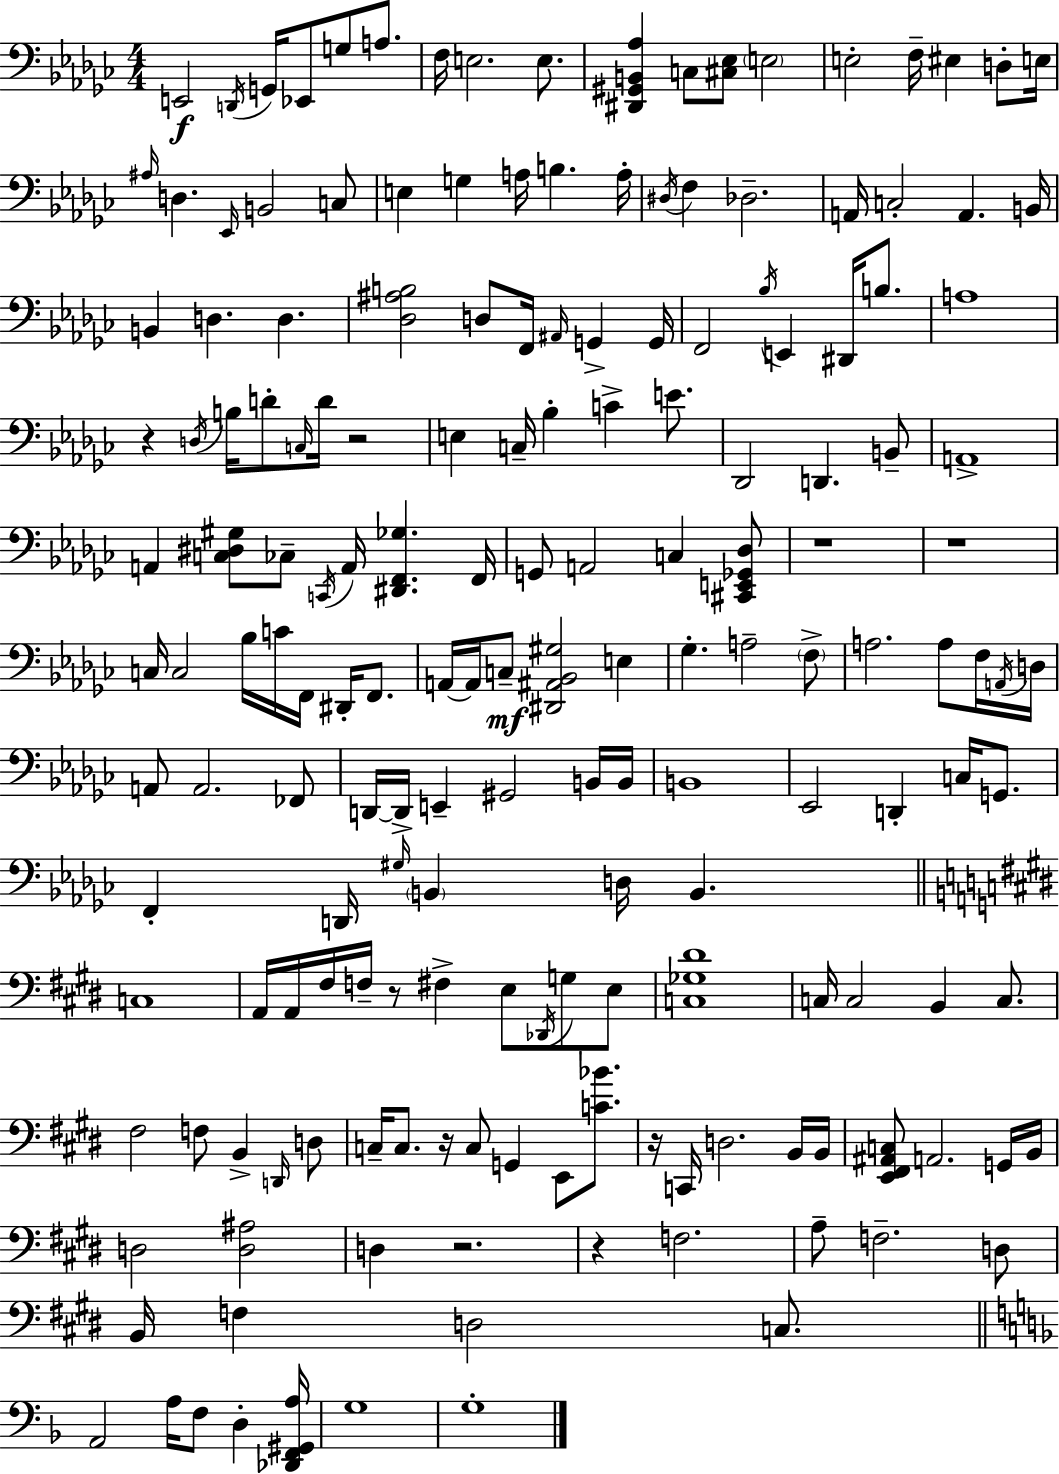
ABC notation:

X:1
T:
M:4/4
L:1/8
K:Ebm clef=bass
!f!=E,,4 {/=D,,/2} =G,,/2 _E,, =G, =A,3/2 | F,/2 =E,6 =E,3/2 | [^D,,^G,,=B,,A,]2 =C, [^C,E,] =E,4 | .=E,4 !tenuto!F,/2 ^E,2 .=D, =E,/2 |
{^A,/2} =D,3 {E,,/2} =B,,4 =C, | =E,2 =G,2 =A,/2 =B,3 .=A,/2 | {/^D,/2} F,2 !tenuto!_D,6 | =A,,/2 .=C,4 =A,,3 =B,,/2 |
=B,,2 =D,3 =D,3 | [D,^A,=B,]4 =D, F,,/2 {^A,,/2} !accent!=G,,2 =G,,/2 | F,,4 {/B,/2} =E,,2 ^D,,/2 =B,3/2 | =A,8 |
z2 {/=D,/2} =B,/2 .=D {=C,/2} =D/2 z4 | =E,2 !tenuto!=C,/2 .B,2 !accent!=C2 =E3/2 | D,,4 =D,,3 !tenuto!=B,, | !accent!=A,,8 |
=A,,2 [=C,^D,^G,] !tenuto!_C, {/=C,,/2} =A,,/2 [^D,,F,,_G,]3 F,,/2 | =G,, =A,,4 =C,2 [^C,,=E,,_G,,D,] | z8 | z8 |
=C,/2 =C,4 B,/2 =C/2 F,,/2 .^D,,/2 F,,3/2 | =A,,/2- =A,,/2 !mf!!tenuto!=C, [^D,,^A,,B,,^G,]4 =E,2 | .G,3 !tenuto!=A,4 !accent!F, | =A,6 =A, F,/2 {/=A,,/2} =D,/2 |
=A,, =A,,6 _F,, | =D,,/2- !accent!=D,,/2 !tenuto!=E,,2 ^G,,4 =B,,/2 =B,,/2 | =B,,8 | E,,4 .=D,,2 =C,/2 =G,,3/2 |
.F,,2 =D,,/2 {^G,/2} =B,,2 =D,/2 =B,,3 ||
K:E clef=bass
=C,8 | A,,/2 A,,/2 F,/2 !tenuto!=F,/2 z !accent!^F,2 E, {/_D,,/2} =G, E, | [=C,_G,D]8 | =C,/2 =C,4 B,,2 =C,3/2 |
F,4 =F, !accent!B,,2 {=D,,/2} =D, | !tenuto!=C,/2 =C,3/2 z/2 =C, =G,,2 E,, [=C_B]3/2 | z/2 =C,,/2 =D,6 B,,/2 B,,/2 | [E,,F,,^A,,=C,] =A,,6 =G,,/2 B,,/2 |
=D,4 [=D,^A,]4 | =D,2 z6 | z2 =F,6 | !tenuto!A, !tenuto!=F,6 =D, |
B,,/2 =F,2 =D,4 =C,3/2 ||
K:F clef=bass
A,,4 A,/2 F, .D,2 [_D,,F,,^G,,A,]/2 | G,8 | .G,8 |]